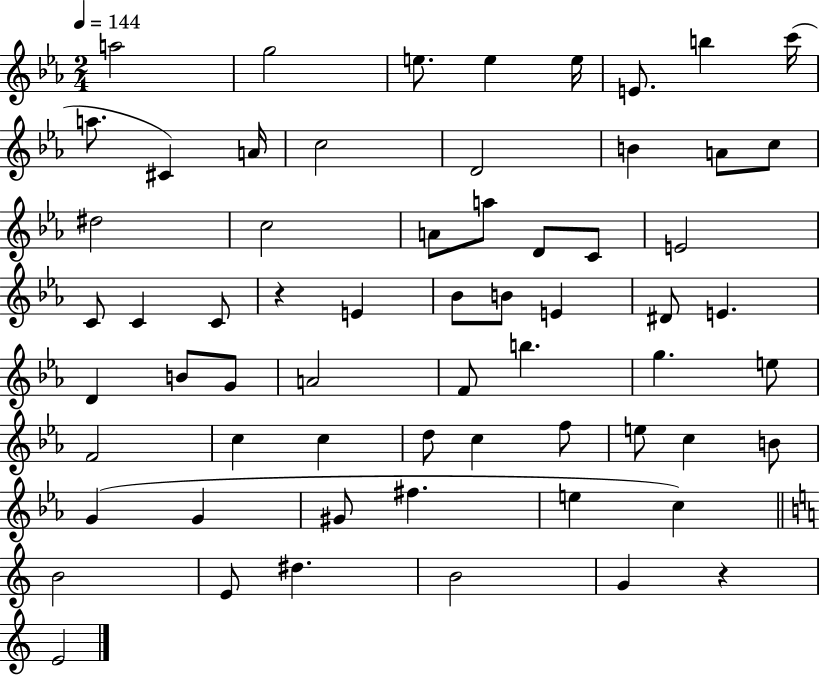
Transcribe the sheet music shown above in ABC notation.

X:1
T:
M:2/4
L:1/8
Q:1/4=144
K:Eb
=a4 | g4 | =e3/2 =e2 =e/2 | =E3/2 =b2 (c'/2 |
=a3/2 ^C2) =A/2 | c4 | D4 | =B2 =A c |
^d4 | c4 | =A =a D C | =E4 |
C C2 C | z2 =E2 | B =B =E2 | ^D =E3 |
D2 =B G | =A4 | F =b3 | g3 =e |
F4 | c2 c2 | d c2 f | =e c2 =B |
(G2 G2 | ^G ^f3 | =e2 c2) ||
K:Am
B4 | E ^d3 | B4 | G2 z2 |
E4 |]